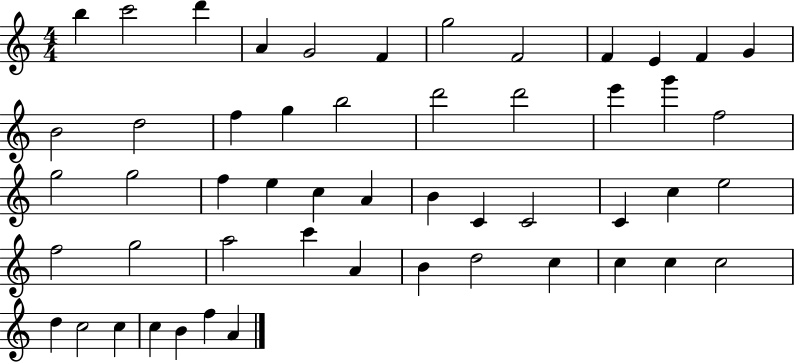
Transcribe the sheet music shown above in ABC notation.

X:1
T:
M:4/4
L:1/8
K:C
b2 c'4 d'2 | A2 G4 F2 | g4 F4 | F2 E2 F2 G2 |
B4 d4 | f2 g2 b4 | d'4 d'4 | e'2 g'2 f4 |
g4 g4 | f2 e2 c2 A2 | B2 C2 C4 | C2 c2 e4 |
f4 g4 | a4 c'2 A2 | B2 d4 c2 | c2 c2 c4 |
d2 c4 c2 | c2 B2 f2 A2 |]